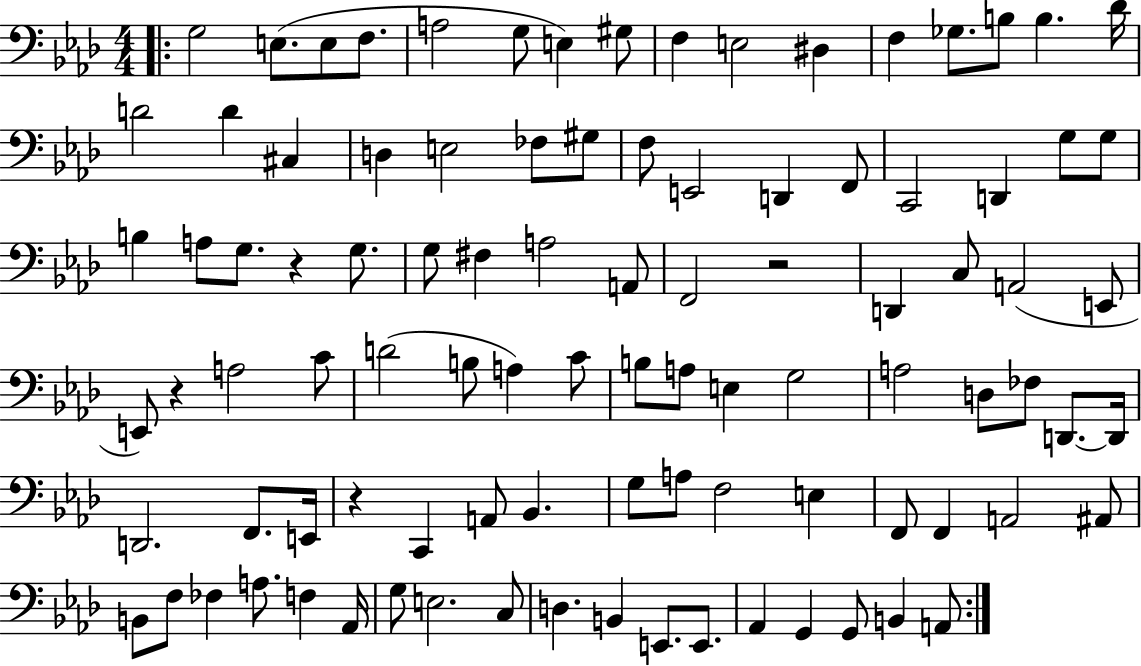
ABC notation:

X:1
T:
M:4/4
L:1/8
K:Ab clef=bass
|: G,4 (=E,3/2 =E, F,3/2 | =A,4 G, =E,2) ^G, | F,2 =E,4 ^D,2 | F,2 _G,3/2 =B, =B,3 D/2 |
=D4 =D2 ^C,2 | =D,2 =E,4 _F, ^G, | F, =E,,4 =D,,2 F,, | C,,4 =D,,2 G, G, |
=B,2 =A, G,3/2 z2 G,3/2 | G, ^F,2 =A,4 =A,, | F,,4 z4 | =D,,2 C, (=A,,4 =E,, |
=E,,) z2 =A,4 C | (=D4 =B, =A,2) C | =B, =A, =E,2 G,4 | =A,4 =D, _F, =D,,3/2- =D,,/2 |
=D,,6 F,,3/2 =E,,/2 | z2 C,,2 =A,, B,,3 | G, =A, F,4 =E,2 | F,, F,,2 =A,,4 ^A,, |
=B,, F, _F,2 =A,3/2 =F,2 _A,,/2 | G, =E,6 C, | =D,3 =B,,2 =E,,3/2 =E,,3/2 | A,,2 G,,2 G,, =B,,2 =A,, :|